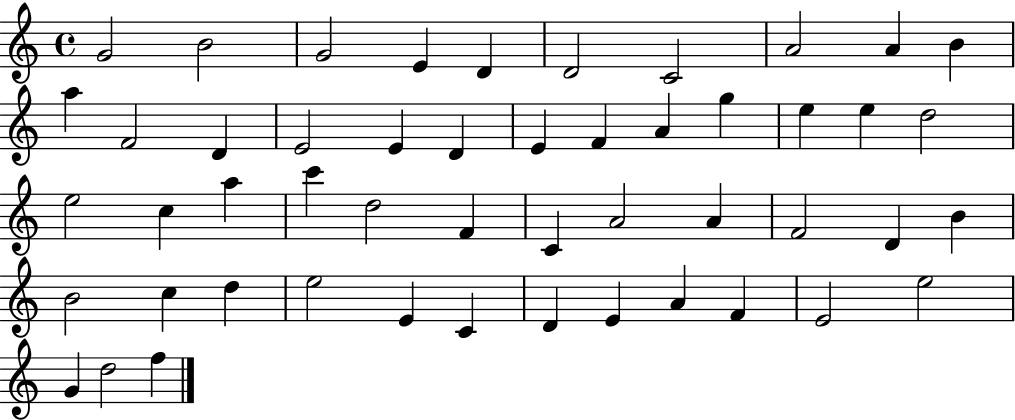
X:1
T:
M:C
L:1/8
K:C
G4 B4 | G4 E2 D2 | D4 C4 | A4 A2 B2 |
a2 F4 D2 | E4 E2 D2 | E2 F2 A2 g2 | e2 e2 d4 |
e4 c2 a2 | c'2 d4 F2 | C2 A4 A2 | F4 D2 B2 |
B4 c2 d2 | e4 E2 C2 | D2 E2 A2 F2 | E4 e4 |
G2 d4 f2 |]